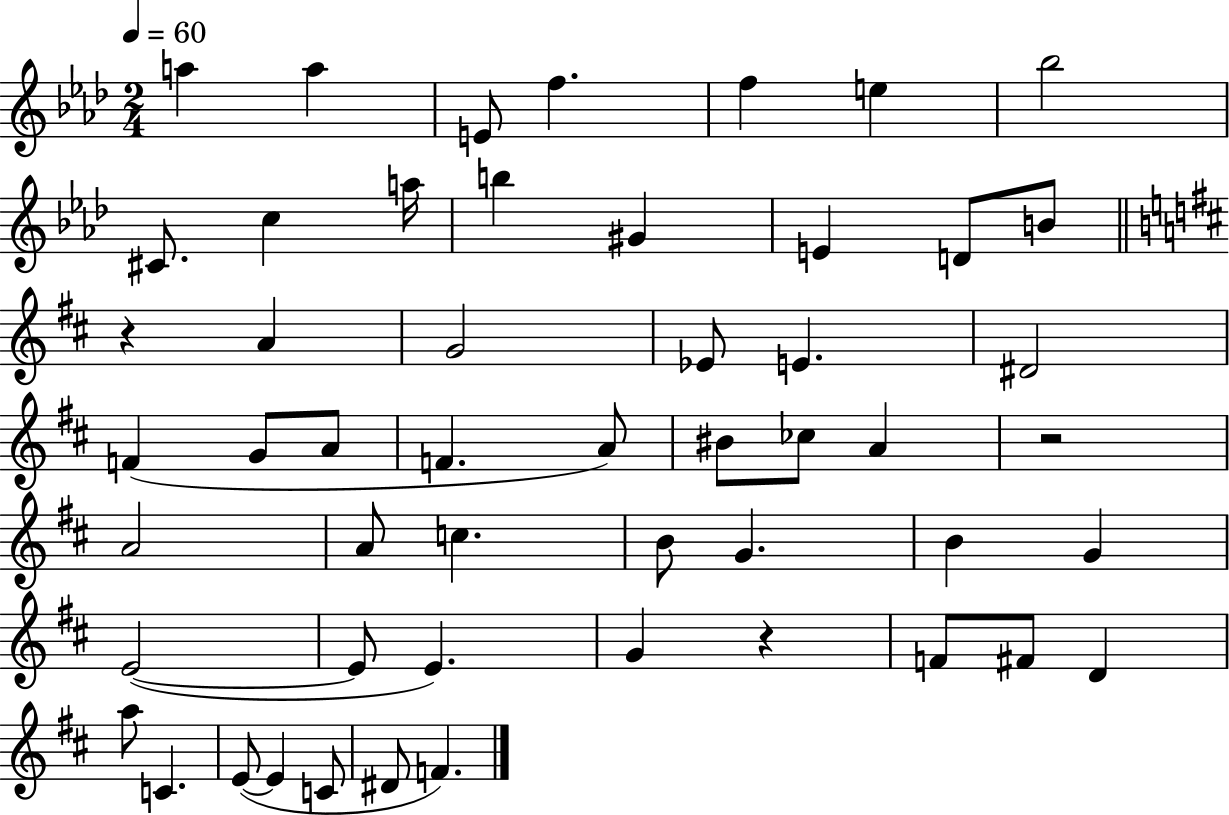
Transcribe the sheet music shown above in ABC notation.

X:1
T:
M:2/4
L:1/8
Q:1/4=60
K:Ab
=a2 =a2 | =E f3 | f2 =e2 | b4 |
^C3/2 =c2 =a/2 | =b2 ^G2 | =E2 =D =B ||
K:D
z2 A2 | G4 | _E =E3 | ^D4 |
(=F2 G A | =F3 A) | ^B _c A2 | z4 |
A4 | A =c3 | B G3 | B2 G2 |
(E4- | E E3) | G2 z2 | =F ^F D2 |
a =C3 | (E- E2 =C | ^D =F3) |]